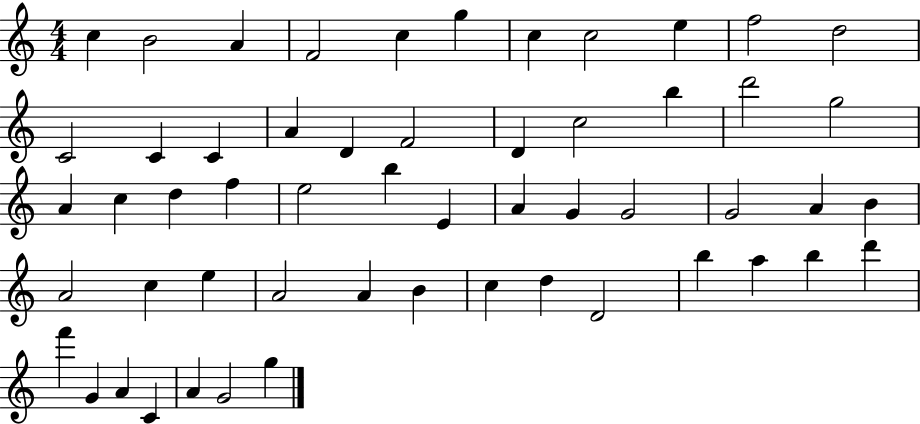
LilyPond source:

{
  \clef treble
  \numericTimeSignature
  \time 4/4
  \key c \major
  c''4 b'2 a'4 | f'2 c''4 g''4 | c''4 c''2 e''4 | f''2 d''2 | \break c'2 c'4 c'4 | a'4 d'4 f'2 | d'4 c''2 b''4 | d'''2 g''2 | \break a'4 c''4 d''4 f''4 | e''2 b''4 e'4 | a'4 g'4 g'2 | g'2 a'4 b'4 | \break a'2 c''4 e''4 | a'2 a'4 b'4 | c''4 d''4 d'2 | b''4 a''4 b''4 d'''4 | \break f'''4 g'4 a'4 c'4 | a'4 g'2 g''4 | \bar "|."
}